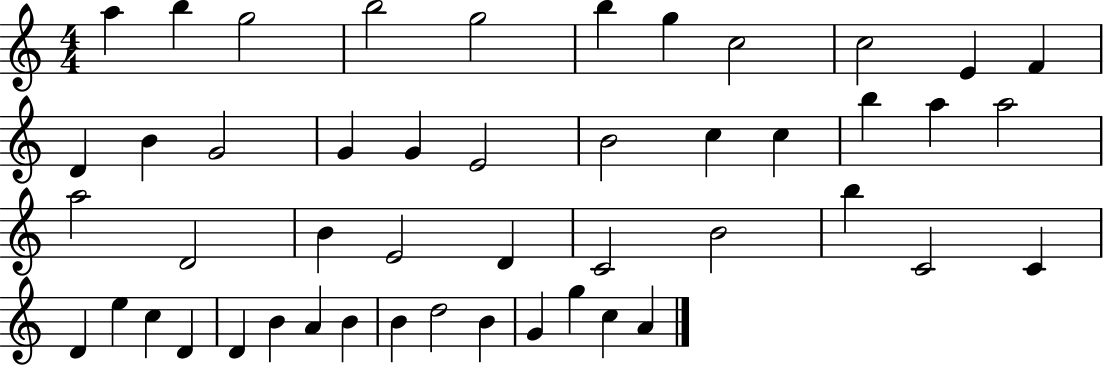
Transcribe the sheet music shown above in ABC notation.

X:1
T:
M:4/4
L:1/8
K:C
a2 b2 g4 | b4 g4 | b2 g2 c4 | c4 E2 F2 |
D2 B2 G4 | G2 G2 E4 | B4 c2 c2 | b2 a2 a4 |
a4 D4 | B2 E4 D2 | C4 B4 | b2 C4 C2 |
D2 e2 c2 D2 | D2 B2 A2 B2 | B2 d4 B2 | G2 g2 c2 A2 |]